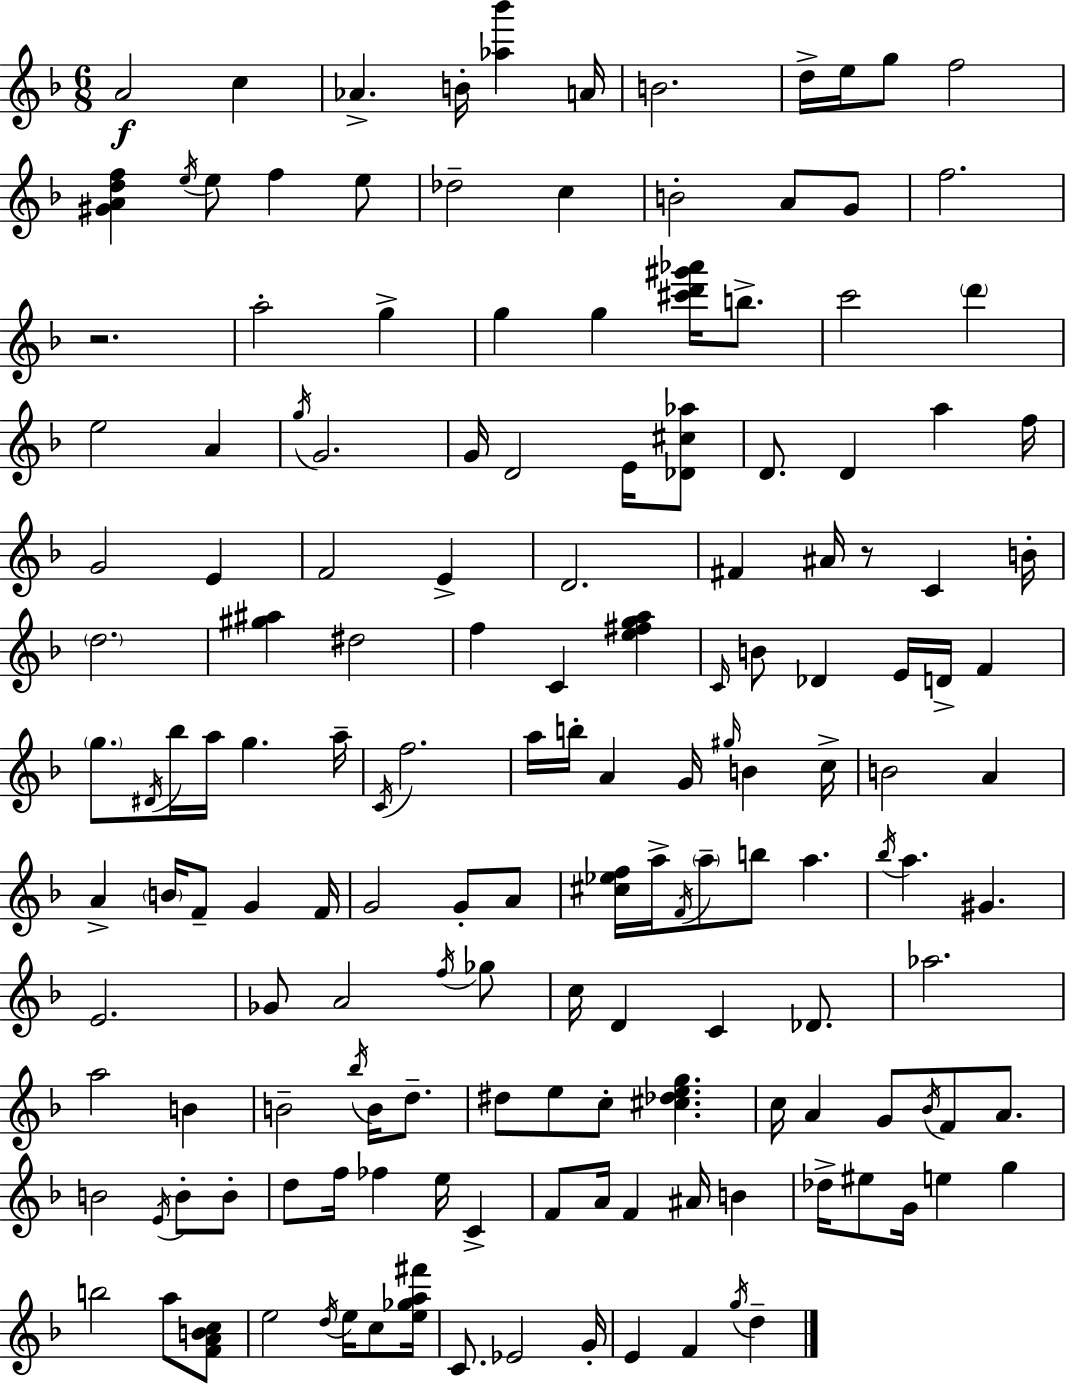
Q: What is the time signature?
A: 6/8